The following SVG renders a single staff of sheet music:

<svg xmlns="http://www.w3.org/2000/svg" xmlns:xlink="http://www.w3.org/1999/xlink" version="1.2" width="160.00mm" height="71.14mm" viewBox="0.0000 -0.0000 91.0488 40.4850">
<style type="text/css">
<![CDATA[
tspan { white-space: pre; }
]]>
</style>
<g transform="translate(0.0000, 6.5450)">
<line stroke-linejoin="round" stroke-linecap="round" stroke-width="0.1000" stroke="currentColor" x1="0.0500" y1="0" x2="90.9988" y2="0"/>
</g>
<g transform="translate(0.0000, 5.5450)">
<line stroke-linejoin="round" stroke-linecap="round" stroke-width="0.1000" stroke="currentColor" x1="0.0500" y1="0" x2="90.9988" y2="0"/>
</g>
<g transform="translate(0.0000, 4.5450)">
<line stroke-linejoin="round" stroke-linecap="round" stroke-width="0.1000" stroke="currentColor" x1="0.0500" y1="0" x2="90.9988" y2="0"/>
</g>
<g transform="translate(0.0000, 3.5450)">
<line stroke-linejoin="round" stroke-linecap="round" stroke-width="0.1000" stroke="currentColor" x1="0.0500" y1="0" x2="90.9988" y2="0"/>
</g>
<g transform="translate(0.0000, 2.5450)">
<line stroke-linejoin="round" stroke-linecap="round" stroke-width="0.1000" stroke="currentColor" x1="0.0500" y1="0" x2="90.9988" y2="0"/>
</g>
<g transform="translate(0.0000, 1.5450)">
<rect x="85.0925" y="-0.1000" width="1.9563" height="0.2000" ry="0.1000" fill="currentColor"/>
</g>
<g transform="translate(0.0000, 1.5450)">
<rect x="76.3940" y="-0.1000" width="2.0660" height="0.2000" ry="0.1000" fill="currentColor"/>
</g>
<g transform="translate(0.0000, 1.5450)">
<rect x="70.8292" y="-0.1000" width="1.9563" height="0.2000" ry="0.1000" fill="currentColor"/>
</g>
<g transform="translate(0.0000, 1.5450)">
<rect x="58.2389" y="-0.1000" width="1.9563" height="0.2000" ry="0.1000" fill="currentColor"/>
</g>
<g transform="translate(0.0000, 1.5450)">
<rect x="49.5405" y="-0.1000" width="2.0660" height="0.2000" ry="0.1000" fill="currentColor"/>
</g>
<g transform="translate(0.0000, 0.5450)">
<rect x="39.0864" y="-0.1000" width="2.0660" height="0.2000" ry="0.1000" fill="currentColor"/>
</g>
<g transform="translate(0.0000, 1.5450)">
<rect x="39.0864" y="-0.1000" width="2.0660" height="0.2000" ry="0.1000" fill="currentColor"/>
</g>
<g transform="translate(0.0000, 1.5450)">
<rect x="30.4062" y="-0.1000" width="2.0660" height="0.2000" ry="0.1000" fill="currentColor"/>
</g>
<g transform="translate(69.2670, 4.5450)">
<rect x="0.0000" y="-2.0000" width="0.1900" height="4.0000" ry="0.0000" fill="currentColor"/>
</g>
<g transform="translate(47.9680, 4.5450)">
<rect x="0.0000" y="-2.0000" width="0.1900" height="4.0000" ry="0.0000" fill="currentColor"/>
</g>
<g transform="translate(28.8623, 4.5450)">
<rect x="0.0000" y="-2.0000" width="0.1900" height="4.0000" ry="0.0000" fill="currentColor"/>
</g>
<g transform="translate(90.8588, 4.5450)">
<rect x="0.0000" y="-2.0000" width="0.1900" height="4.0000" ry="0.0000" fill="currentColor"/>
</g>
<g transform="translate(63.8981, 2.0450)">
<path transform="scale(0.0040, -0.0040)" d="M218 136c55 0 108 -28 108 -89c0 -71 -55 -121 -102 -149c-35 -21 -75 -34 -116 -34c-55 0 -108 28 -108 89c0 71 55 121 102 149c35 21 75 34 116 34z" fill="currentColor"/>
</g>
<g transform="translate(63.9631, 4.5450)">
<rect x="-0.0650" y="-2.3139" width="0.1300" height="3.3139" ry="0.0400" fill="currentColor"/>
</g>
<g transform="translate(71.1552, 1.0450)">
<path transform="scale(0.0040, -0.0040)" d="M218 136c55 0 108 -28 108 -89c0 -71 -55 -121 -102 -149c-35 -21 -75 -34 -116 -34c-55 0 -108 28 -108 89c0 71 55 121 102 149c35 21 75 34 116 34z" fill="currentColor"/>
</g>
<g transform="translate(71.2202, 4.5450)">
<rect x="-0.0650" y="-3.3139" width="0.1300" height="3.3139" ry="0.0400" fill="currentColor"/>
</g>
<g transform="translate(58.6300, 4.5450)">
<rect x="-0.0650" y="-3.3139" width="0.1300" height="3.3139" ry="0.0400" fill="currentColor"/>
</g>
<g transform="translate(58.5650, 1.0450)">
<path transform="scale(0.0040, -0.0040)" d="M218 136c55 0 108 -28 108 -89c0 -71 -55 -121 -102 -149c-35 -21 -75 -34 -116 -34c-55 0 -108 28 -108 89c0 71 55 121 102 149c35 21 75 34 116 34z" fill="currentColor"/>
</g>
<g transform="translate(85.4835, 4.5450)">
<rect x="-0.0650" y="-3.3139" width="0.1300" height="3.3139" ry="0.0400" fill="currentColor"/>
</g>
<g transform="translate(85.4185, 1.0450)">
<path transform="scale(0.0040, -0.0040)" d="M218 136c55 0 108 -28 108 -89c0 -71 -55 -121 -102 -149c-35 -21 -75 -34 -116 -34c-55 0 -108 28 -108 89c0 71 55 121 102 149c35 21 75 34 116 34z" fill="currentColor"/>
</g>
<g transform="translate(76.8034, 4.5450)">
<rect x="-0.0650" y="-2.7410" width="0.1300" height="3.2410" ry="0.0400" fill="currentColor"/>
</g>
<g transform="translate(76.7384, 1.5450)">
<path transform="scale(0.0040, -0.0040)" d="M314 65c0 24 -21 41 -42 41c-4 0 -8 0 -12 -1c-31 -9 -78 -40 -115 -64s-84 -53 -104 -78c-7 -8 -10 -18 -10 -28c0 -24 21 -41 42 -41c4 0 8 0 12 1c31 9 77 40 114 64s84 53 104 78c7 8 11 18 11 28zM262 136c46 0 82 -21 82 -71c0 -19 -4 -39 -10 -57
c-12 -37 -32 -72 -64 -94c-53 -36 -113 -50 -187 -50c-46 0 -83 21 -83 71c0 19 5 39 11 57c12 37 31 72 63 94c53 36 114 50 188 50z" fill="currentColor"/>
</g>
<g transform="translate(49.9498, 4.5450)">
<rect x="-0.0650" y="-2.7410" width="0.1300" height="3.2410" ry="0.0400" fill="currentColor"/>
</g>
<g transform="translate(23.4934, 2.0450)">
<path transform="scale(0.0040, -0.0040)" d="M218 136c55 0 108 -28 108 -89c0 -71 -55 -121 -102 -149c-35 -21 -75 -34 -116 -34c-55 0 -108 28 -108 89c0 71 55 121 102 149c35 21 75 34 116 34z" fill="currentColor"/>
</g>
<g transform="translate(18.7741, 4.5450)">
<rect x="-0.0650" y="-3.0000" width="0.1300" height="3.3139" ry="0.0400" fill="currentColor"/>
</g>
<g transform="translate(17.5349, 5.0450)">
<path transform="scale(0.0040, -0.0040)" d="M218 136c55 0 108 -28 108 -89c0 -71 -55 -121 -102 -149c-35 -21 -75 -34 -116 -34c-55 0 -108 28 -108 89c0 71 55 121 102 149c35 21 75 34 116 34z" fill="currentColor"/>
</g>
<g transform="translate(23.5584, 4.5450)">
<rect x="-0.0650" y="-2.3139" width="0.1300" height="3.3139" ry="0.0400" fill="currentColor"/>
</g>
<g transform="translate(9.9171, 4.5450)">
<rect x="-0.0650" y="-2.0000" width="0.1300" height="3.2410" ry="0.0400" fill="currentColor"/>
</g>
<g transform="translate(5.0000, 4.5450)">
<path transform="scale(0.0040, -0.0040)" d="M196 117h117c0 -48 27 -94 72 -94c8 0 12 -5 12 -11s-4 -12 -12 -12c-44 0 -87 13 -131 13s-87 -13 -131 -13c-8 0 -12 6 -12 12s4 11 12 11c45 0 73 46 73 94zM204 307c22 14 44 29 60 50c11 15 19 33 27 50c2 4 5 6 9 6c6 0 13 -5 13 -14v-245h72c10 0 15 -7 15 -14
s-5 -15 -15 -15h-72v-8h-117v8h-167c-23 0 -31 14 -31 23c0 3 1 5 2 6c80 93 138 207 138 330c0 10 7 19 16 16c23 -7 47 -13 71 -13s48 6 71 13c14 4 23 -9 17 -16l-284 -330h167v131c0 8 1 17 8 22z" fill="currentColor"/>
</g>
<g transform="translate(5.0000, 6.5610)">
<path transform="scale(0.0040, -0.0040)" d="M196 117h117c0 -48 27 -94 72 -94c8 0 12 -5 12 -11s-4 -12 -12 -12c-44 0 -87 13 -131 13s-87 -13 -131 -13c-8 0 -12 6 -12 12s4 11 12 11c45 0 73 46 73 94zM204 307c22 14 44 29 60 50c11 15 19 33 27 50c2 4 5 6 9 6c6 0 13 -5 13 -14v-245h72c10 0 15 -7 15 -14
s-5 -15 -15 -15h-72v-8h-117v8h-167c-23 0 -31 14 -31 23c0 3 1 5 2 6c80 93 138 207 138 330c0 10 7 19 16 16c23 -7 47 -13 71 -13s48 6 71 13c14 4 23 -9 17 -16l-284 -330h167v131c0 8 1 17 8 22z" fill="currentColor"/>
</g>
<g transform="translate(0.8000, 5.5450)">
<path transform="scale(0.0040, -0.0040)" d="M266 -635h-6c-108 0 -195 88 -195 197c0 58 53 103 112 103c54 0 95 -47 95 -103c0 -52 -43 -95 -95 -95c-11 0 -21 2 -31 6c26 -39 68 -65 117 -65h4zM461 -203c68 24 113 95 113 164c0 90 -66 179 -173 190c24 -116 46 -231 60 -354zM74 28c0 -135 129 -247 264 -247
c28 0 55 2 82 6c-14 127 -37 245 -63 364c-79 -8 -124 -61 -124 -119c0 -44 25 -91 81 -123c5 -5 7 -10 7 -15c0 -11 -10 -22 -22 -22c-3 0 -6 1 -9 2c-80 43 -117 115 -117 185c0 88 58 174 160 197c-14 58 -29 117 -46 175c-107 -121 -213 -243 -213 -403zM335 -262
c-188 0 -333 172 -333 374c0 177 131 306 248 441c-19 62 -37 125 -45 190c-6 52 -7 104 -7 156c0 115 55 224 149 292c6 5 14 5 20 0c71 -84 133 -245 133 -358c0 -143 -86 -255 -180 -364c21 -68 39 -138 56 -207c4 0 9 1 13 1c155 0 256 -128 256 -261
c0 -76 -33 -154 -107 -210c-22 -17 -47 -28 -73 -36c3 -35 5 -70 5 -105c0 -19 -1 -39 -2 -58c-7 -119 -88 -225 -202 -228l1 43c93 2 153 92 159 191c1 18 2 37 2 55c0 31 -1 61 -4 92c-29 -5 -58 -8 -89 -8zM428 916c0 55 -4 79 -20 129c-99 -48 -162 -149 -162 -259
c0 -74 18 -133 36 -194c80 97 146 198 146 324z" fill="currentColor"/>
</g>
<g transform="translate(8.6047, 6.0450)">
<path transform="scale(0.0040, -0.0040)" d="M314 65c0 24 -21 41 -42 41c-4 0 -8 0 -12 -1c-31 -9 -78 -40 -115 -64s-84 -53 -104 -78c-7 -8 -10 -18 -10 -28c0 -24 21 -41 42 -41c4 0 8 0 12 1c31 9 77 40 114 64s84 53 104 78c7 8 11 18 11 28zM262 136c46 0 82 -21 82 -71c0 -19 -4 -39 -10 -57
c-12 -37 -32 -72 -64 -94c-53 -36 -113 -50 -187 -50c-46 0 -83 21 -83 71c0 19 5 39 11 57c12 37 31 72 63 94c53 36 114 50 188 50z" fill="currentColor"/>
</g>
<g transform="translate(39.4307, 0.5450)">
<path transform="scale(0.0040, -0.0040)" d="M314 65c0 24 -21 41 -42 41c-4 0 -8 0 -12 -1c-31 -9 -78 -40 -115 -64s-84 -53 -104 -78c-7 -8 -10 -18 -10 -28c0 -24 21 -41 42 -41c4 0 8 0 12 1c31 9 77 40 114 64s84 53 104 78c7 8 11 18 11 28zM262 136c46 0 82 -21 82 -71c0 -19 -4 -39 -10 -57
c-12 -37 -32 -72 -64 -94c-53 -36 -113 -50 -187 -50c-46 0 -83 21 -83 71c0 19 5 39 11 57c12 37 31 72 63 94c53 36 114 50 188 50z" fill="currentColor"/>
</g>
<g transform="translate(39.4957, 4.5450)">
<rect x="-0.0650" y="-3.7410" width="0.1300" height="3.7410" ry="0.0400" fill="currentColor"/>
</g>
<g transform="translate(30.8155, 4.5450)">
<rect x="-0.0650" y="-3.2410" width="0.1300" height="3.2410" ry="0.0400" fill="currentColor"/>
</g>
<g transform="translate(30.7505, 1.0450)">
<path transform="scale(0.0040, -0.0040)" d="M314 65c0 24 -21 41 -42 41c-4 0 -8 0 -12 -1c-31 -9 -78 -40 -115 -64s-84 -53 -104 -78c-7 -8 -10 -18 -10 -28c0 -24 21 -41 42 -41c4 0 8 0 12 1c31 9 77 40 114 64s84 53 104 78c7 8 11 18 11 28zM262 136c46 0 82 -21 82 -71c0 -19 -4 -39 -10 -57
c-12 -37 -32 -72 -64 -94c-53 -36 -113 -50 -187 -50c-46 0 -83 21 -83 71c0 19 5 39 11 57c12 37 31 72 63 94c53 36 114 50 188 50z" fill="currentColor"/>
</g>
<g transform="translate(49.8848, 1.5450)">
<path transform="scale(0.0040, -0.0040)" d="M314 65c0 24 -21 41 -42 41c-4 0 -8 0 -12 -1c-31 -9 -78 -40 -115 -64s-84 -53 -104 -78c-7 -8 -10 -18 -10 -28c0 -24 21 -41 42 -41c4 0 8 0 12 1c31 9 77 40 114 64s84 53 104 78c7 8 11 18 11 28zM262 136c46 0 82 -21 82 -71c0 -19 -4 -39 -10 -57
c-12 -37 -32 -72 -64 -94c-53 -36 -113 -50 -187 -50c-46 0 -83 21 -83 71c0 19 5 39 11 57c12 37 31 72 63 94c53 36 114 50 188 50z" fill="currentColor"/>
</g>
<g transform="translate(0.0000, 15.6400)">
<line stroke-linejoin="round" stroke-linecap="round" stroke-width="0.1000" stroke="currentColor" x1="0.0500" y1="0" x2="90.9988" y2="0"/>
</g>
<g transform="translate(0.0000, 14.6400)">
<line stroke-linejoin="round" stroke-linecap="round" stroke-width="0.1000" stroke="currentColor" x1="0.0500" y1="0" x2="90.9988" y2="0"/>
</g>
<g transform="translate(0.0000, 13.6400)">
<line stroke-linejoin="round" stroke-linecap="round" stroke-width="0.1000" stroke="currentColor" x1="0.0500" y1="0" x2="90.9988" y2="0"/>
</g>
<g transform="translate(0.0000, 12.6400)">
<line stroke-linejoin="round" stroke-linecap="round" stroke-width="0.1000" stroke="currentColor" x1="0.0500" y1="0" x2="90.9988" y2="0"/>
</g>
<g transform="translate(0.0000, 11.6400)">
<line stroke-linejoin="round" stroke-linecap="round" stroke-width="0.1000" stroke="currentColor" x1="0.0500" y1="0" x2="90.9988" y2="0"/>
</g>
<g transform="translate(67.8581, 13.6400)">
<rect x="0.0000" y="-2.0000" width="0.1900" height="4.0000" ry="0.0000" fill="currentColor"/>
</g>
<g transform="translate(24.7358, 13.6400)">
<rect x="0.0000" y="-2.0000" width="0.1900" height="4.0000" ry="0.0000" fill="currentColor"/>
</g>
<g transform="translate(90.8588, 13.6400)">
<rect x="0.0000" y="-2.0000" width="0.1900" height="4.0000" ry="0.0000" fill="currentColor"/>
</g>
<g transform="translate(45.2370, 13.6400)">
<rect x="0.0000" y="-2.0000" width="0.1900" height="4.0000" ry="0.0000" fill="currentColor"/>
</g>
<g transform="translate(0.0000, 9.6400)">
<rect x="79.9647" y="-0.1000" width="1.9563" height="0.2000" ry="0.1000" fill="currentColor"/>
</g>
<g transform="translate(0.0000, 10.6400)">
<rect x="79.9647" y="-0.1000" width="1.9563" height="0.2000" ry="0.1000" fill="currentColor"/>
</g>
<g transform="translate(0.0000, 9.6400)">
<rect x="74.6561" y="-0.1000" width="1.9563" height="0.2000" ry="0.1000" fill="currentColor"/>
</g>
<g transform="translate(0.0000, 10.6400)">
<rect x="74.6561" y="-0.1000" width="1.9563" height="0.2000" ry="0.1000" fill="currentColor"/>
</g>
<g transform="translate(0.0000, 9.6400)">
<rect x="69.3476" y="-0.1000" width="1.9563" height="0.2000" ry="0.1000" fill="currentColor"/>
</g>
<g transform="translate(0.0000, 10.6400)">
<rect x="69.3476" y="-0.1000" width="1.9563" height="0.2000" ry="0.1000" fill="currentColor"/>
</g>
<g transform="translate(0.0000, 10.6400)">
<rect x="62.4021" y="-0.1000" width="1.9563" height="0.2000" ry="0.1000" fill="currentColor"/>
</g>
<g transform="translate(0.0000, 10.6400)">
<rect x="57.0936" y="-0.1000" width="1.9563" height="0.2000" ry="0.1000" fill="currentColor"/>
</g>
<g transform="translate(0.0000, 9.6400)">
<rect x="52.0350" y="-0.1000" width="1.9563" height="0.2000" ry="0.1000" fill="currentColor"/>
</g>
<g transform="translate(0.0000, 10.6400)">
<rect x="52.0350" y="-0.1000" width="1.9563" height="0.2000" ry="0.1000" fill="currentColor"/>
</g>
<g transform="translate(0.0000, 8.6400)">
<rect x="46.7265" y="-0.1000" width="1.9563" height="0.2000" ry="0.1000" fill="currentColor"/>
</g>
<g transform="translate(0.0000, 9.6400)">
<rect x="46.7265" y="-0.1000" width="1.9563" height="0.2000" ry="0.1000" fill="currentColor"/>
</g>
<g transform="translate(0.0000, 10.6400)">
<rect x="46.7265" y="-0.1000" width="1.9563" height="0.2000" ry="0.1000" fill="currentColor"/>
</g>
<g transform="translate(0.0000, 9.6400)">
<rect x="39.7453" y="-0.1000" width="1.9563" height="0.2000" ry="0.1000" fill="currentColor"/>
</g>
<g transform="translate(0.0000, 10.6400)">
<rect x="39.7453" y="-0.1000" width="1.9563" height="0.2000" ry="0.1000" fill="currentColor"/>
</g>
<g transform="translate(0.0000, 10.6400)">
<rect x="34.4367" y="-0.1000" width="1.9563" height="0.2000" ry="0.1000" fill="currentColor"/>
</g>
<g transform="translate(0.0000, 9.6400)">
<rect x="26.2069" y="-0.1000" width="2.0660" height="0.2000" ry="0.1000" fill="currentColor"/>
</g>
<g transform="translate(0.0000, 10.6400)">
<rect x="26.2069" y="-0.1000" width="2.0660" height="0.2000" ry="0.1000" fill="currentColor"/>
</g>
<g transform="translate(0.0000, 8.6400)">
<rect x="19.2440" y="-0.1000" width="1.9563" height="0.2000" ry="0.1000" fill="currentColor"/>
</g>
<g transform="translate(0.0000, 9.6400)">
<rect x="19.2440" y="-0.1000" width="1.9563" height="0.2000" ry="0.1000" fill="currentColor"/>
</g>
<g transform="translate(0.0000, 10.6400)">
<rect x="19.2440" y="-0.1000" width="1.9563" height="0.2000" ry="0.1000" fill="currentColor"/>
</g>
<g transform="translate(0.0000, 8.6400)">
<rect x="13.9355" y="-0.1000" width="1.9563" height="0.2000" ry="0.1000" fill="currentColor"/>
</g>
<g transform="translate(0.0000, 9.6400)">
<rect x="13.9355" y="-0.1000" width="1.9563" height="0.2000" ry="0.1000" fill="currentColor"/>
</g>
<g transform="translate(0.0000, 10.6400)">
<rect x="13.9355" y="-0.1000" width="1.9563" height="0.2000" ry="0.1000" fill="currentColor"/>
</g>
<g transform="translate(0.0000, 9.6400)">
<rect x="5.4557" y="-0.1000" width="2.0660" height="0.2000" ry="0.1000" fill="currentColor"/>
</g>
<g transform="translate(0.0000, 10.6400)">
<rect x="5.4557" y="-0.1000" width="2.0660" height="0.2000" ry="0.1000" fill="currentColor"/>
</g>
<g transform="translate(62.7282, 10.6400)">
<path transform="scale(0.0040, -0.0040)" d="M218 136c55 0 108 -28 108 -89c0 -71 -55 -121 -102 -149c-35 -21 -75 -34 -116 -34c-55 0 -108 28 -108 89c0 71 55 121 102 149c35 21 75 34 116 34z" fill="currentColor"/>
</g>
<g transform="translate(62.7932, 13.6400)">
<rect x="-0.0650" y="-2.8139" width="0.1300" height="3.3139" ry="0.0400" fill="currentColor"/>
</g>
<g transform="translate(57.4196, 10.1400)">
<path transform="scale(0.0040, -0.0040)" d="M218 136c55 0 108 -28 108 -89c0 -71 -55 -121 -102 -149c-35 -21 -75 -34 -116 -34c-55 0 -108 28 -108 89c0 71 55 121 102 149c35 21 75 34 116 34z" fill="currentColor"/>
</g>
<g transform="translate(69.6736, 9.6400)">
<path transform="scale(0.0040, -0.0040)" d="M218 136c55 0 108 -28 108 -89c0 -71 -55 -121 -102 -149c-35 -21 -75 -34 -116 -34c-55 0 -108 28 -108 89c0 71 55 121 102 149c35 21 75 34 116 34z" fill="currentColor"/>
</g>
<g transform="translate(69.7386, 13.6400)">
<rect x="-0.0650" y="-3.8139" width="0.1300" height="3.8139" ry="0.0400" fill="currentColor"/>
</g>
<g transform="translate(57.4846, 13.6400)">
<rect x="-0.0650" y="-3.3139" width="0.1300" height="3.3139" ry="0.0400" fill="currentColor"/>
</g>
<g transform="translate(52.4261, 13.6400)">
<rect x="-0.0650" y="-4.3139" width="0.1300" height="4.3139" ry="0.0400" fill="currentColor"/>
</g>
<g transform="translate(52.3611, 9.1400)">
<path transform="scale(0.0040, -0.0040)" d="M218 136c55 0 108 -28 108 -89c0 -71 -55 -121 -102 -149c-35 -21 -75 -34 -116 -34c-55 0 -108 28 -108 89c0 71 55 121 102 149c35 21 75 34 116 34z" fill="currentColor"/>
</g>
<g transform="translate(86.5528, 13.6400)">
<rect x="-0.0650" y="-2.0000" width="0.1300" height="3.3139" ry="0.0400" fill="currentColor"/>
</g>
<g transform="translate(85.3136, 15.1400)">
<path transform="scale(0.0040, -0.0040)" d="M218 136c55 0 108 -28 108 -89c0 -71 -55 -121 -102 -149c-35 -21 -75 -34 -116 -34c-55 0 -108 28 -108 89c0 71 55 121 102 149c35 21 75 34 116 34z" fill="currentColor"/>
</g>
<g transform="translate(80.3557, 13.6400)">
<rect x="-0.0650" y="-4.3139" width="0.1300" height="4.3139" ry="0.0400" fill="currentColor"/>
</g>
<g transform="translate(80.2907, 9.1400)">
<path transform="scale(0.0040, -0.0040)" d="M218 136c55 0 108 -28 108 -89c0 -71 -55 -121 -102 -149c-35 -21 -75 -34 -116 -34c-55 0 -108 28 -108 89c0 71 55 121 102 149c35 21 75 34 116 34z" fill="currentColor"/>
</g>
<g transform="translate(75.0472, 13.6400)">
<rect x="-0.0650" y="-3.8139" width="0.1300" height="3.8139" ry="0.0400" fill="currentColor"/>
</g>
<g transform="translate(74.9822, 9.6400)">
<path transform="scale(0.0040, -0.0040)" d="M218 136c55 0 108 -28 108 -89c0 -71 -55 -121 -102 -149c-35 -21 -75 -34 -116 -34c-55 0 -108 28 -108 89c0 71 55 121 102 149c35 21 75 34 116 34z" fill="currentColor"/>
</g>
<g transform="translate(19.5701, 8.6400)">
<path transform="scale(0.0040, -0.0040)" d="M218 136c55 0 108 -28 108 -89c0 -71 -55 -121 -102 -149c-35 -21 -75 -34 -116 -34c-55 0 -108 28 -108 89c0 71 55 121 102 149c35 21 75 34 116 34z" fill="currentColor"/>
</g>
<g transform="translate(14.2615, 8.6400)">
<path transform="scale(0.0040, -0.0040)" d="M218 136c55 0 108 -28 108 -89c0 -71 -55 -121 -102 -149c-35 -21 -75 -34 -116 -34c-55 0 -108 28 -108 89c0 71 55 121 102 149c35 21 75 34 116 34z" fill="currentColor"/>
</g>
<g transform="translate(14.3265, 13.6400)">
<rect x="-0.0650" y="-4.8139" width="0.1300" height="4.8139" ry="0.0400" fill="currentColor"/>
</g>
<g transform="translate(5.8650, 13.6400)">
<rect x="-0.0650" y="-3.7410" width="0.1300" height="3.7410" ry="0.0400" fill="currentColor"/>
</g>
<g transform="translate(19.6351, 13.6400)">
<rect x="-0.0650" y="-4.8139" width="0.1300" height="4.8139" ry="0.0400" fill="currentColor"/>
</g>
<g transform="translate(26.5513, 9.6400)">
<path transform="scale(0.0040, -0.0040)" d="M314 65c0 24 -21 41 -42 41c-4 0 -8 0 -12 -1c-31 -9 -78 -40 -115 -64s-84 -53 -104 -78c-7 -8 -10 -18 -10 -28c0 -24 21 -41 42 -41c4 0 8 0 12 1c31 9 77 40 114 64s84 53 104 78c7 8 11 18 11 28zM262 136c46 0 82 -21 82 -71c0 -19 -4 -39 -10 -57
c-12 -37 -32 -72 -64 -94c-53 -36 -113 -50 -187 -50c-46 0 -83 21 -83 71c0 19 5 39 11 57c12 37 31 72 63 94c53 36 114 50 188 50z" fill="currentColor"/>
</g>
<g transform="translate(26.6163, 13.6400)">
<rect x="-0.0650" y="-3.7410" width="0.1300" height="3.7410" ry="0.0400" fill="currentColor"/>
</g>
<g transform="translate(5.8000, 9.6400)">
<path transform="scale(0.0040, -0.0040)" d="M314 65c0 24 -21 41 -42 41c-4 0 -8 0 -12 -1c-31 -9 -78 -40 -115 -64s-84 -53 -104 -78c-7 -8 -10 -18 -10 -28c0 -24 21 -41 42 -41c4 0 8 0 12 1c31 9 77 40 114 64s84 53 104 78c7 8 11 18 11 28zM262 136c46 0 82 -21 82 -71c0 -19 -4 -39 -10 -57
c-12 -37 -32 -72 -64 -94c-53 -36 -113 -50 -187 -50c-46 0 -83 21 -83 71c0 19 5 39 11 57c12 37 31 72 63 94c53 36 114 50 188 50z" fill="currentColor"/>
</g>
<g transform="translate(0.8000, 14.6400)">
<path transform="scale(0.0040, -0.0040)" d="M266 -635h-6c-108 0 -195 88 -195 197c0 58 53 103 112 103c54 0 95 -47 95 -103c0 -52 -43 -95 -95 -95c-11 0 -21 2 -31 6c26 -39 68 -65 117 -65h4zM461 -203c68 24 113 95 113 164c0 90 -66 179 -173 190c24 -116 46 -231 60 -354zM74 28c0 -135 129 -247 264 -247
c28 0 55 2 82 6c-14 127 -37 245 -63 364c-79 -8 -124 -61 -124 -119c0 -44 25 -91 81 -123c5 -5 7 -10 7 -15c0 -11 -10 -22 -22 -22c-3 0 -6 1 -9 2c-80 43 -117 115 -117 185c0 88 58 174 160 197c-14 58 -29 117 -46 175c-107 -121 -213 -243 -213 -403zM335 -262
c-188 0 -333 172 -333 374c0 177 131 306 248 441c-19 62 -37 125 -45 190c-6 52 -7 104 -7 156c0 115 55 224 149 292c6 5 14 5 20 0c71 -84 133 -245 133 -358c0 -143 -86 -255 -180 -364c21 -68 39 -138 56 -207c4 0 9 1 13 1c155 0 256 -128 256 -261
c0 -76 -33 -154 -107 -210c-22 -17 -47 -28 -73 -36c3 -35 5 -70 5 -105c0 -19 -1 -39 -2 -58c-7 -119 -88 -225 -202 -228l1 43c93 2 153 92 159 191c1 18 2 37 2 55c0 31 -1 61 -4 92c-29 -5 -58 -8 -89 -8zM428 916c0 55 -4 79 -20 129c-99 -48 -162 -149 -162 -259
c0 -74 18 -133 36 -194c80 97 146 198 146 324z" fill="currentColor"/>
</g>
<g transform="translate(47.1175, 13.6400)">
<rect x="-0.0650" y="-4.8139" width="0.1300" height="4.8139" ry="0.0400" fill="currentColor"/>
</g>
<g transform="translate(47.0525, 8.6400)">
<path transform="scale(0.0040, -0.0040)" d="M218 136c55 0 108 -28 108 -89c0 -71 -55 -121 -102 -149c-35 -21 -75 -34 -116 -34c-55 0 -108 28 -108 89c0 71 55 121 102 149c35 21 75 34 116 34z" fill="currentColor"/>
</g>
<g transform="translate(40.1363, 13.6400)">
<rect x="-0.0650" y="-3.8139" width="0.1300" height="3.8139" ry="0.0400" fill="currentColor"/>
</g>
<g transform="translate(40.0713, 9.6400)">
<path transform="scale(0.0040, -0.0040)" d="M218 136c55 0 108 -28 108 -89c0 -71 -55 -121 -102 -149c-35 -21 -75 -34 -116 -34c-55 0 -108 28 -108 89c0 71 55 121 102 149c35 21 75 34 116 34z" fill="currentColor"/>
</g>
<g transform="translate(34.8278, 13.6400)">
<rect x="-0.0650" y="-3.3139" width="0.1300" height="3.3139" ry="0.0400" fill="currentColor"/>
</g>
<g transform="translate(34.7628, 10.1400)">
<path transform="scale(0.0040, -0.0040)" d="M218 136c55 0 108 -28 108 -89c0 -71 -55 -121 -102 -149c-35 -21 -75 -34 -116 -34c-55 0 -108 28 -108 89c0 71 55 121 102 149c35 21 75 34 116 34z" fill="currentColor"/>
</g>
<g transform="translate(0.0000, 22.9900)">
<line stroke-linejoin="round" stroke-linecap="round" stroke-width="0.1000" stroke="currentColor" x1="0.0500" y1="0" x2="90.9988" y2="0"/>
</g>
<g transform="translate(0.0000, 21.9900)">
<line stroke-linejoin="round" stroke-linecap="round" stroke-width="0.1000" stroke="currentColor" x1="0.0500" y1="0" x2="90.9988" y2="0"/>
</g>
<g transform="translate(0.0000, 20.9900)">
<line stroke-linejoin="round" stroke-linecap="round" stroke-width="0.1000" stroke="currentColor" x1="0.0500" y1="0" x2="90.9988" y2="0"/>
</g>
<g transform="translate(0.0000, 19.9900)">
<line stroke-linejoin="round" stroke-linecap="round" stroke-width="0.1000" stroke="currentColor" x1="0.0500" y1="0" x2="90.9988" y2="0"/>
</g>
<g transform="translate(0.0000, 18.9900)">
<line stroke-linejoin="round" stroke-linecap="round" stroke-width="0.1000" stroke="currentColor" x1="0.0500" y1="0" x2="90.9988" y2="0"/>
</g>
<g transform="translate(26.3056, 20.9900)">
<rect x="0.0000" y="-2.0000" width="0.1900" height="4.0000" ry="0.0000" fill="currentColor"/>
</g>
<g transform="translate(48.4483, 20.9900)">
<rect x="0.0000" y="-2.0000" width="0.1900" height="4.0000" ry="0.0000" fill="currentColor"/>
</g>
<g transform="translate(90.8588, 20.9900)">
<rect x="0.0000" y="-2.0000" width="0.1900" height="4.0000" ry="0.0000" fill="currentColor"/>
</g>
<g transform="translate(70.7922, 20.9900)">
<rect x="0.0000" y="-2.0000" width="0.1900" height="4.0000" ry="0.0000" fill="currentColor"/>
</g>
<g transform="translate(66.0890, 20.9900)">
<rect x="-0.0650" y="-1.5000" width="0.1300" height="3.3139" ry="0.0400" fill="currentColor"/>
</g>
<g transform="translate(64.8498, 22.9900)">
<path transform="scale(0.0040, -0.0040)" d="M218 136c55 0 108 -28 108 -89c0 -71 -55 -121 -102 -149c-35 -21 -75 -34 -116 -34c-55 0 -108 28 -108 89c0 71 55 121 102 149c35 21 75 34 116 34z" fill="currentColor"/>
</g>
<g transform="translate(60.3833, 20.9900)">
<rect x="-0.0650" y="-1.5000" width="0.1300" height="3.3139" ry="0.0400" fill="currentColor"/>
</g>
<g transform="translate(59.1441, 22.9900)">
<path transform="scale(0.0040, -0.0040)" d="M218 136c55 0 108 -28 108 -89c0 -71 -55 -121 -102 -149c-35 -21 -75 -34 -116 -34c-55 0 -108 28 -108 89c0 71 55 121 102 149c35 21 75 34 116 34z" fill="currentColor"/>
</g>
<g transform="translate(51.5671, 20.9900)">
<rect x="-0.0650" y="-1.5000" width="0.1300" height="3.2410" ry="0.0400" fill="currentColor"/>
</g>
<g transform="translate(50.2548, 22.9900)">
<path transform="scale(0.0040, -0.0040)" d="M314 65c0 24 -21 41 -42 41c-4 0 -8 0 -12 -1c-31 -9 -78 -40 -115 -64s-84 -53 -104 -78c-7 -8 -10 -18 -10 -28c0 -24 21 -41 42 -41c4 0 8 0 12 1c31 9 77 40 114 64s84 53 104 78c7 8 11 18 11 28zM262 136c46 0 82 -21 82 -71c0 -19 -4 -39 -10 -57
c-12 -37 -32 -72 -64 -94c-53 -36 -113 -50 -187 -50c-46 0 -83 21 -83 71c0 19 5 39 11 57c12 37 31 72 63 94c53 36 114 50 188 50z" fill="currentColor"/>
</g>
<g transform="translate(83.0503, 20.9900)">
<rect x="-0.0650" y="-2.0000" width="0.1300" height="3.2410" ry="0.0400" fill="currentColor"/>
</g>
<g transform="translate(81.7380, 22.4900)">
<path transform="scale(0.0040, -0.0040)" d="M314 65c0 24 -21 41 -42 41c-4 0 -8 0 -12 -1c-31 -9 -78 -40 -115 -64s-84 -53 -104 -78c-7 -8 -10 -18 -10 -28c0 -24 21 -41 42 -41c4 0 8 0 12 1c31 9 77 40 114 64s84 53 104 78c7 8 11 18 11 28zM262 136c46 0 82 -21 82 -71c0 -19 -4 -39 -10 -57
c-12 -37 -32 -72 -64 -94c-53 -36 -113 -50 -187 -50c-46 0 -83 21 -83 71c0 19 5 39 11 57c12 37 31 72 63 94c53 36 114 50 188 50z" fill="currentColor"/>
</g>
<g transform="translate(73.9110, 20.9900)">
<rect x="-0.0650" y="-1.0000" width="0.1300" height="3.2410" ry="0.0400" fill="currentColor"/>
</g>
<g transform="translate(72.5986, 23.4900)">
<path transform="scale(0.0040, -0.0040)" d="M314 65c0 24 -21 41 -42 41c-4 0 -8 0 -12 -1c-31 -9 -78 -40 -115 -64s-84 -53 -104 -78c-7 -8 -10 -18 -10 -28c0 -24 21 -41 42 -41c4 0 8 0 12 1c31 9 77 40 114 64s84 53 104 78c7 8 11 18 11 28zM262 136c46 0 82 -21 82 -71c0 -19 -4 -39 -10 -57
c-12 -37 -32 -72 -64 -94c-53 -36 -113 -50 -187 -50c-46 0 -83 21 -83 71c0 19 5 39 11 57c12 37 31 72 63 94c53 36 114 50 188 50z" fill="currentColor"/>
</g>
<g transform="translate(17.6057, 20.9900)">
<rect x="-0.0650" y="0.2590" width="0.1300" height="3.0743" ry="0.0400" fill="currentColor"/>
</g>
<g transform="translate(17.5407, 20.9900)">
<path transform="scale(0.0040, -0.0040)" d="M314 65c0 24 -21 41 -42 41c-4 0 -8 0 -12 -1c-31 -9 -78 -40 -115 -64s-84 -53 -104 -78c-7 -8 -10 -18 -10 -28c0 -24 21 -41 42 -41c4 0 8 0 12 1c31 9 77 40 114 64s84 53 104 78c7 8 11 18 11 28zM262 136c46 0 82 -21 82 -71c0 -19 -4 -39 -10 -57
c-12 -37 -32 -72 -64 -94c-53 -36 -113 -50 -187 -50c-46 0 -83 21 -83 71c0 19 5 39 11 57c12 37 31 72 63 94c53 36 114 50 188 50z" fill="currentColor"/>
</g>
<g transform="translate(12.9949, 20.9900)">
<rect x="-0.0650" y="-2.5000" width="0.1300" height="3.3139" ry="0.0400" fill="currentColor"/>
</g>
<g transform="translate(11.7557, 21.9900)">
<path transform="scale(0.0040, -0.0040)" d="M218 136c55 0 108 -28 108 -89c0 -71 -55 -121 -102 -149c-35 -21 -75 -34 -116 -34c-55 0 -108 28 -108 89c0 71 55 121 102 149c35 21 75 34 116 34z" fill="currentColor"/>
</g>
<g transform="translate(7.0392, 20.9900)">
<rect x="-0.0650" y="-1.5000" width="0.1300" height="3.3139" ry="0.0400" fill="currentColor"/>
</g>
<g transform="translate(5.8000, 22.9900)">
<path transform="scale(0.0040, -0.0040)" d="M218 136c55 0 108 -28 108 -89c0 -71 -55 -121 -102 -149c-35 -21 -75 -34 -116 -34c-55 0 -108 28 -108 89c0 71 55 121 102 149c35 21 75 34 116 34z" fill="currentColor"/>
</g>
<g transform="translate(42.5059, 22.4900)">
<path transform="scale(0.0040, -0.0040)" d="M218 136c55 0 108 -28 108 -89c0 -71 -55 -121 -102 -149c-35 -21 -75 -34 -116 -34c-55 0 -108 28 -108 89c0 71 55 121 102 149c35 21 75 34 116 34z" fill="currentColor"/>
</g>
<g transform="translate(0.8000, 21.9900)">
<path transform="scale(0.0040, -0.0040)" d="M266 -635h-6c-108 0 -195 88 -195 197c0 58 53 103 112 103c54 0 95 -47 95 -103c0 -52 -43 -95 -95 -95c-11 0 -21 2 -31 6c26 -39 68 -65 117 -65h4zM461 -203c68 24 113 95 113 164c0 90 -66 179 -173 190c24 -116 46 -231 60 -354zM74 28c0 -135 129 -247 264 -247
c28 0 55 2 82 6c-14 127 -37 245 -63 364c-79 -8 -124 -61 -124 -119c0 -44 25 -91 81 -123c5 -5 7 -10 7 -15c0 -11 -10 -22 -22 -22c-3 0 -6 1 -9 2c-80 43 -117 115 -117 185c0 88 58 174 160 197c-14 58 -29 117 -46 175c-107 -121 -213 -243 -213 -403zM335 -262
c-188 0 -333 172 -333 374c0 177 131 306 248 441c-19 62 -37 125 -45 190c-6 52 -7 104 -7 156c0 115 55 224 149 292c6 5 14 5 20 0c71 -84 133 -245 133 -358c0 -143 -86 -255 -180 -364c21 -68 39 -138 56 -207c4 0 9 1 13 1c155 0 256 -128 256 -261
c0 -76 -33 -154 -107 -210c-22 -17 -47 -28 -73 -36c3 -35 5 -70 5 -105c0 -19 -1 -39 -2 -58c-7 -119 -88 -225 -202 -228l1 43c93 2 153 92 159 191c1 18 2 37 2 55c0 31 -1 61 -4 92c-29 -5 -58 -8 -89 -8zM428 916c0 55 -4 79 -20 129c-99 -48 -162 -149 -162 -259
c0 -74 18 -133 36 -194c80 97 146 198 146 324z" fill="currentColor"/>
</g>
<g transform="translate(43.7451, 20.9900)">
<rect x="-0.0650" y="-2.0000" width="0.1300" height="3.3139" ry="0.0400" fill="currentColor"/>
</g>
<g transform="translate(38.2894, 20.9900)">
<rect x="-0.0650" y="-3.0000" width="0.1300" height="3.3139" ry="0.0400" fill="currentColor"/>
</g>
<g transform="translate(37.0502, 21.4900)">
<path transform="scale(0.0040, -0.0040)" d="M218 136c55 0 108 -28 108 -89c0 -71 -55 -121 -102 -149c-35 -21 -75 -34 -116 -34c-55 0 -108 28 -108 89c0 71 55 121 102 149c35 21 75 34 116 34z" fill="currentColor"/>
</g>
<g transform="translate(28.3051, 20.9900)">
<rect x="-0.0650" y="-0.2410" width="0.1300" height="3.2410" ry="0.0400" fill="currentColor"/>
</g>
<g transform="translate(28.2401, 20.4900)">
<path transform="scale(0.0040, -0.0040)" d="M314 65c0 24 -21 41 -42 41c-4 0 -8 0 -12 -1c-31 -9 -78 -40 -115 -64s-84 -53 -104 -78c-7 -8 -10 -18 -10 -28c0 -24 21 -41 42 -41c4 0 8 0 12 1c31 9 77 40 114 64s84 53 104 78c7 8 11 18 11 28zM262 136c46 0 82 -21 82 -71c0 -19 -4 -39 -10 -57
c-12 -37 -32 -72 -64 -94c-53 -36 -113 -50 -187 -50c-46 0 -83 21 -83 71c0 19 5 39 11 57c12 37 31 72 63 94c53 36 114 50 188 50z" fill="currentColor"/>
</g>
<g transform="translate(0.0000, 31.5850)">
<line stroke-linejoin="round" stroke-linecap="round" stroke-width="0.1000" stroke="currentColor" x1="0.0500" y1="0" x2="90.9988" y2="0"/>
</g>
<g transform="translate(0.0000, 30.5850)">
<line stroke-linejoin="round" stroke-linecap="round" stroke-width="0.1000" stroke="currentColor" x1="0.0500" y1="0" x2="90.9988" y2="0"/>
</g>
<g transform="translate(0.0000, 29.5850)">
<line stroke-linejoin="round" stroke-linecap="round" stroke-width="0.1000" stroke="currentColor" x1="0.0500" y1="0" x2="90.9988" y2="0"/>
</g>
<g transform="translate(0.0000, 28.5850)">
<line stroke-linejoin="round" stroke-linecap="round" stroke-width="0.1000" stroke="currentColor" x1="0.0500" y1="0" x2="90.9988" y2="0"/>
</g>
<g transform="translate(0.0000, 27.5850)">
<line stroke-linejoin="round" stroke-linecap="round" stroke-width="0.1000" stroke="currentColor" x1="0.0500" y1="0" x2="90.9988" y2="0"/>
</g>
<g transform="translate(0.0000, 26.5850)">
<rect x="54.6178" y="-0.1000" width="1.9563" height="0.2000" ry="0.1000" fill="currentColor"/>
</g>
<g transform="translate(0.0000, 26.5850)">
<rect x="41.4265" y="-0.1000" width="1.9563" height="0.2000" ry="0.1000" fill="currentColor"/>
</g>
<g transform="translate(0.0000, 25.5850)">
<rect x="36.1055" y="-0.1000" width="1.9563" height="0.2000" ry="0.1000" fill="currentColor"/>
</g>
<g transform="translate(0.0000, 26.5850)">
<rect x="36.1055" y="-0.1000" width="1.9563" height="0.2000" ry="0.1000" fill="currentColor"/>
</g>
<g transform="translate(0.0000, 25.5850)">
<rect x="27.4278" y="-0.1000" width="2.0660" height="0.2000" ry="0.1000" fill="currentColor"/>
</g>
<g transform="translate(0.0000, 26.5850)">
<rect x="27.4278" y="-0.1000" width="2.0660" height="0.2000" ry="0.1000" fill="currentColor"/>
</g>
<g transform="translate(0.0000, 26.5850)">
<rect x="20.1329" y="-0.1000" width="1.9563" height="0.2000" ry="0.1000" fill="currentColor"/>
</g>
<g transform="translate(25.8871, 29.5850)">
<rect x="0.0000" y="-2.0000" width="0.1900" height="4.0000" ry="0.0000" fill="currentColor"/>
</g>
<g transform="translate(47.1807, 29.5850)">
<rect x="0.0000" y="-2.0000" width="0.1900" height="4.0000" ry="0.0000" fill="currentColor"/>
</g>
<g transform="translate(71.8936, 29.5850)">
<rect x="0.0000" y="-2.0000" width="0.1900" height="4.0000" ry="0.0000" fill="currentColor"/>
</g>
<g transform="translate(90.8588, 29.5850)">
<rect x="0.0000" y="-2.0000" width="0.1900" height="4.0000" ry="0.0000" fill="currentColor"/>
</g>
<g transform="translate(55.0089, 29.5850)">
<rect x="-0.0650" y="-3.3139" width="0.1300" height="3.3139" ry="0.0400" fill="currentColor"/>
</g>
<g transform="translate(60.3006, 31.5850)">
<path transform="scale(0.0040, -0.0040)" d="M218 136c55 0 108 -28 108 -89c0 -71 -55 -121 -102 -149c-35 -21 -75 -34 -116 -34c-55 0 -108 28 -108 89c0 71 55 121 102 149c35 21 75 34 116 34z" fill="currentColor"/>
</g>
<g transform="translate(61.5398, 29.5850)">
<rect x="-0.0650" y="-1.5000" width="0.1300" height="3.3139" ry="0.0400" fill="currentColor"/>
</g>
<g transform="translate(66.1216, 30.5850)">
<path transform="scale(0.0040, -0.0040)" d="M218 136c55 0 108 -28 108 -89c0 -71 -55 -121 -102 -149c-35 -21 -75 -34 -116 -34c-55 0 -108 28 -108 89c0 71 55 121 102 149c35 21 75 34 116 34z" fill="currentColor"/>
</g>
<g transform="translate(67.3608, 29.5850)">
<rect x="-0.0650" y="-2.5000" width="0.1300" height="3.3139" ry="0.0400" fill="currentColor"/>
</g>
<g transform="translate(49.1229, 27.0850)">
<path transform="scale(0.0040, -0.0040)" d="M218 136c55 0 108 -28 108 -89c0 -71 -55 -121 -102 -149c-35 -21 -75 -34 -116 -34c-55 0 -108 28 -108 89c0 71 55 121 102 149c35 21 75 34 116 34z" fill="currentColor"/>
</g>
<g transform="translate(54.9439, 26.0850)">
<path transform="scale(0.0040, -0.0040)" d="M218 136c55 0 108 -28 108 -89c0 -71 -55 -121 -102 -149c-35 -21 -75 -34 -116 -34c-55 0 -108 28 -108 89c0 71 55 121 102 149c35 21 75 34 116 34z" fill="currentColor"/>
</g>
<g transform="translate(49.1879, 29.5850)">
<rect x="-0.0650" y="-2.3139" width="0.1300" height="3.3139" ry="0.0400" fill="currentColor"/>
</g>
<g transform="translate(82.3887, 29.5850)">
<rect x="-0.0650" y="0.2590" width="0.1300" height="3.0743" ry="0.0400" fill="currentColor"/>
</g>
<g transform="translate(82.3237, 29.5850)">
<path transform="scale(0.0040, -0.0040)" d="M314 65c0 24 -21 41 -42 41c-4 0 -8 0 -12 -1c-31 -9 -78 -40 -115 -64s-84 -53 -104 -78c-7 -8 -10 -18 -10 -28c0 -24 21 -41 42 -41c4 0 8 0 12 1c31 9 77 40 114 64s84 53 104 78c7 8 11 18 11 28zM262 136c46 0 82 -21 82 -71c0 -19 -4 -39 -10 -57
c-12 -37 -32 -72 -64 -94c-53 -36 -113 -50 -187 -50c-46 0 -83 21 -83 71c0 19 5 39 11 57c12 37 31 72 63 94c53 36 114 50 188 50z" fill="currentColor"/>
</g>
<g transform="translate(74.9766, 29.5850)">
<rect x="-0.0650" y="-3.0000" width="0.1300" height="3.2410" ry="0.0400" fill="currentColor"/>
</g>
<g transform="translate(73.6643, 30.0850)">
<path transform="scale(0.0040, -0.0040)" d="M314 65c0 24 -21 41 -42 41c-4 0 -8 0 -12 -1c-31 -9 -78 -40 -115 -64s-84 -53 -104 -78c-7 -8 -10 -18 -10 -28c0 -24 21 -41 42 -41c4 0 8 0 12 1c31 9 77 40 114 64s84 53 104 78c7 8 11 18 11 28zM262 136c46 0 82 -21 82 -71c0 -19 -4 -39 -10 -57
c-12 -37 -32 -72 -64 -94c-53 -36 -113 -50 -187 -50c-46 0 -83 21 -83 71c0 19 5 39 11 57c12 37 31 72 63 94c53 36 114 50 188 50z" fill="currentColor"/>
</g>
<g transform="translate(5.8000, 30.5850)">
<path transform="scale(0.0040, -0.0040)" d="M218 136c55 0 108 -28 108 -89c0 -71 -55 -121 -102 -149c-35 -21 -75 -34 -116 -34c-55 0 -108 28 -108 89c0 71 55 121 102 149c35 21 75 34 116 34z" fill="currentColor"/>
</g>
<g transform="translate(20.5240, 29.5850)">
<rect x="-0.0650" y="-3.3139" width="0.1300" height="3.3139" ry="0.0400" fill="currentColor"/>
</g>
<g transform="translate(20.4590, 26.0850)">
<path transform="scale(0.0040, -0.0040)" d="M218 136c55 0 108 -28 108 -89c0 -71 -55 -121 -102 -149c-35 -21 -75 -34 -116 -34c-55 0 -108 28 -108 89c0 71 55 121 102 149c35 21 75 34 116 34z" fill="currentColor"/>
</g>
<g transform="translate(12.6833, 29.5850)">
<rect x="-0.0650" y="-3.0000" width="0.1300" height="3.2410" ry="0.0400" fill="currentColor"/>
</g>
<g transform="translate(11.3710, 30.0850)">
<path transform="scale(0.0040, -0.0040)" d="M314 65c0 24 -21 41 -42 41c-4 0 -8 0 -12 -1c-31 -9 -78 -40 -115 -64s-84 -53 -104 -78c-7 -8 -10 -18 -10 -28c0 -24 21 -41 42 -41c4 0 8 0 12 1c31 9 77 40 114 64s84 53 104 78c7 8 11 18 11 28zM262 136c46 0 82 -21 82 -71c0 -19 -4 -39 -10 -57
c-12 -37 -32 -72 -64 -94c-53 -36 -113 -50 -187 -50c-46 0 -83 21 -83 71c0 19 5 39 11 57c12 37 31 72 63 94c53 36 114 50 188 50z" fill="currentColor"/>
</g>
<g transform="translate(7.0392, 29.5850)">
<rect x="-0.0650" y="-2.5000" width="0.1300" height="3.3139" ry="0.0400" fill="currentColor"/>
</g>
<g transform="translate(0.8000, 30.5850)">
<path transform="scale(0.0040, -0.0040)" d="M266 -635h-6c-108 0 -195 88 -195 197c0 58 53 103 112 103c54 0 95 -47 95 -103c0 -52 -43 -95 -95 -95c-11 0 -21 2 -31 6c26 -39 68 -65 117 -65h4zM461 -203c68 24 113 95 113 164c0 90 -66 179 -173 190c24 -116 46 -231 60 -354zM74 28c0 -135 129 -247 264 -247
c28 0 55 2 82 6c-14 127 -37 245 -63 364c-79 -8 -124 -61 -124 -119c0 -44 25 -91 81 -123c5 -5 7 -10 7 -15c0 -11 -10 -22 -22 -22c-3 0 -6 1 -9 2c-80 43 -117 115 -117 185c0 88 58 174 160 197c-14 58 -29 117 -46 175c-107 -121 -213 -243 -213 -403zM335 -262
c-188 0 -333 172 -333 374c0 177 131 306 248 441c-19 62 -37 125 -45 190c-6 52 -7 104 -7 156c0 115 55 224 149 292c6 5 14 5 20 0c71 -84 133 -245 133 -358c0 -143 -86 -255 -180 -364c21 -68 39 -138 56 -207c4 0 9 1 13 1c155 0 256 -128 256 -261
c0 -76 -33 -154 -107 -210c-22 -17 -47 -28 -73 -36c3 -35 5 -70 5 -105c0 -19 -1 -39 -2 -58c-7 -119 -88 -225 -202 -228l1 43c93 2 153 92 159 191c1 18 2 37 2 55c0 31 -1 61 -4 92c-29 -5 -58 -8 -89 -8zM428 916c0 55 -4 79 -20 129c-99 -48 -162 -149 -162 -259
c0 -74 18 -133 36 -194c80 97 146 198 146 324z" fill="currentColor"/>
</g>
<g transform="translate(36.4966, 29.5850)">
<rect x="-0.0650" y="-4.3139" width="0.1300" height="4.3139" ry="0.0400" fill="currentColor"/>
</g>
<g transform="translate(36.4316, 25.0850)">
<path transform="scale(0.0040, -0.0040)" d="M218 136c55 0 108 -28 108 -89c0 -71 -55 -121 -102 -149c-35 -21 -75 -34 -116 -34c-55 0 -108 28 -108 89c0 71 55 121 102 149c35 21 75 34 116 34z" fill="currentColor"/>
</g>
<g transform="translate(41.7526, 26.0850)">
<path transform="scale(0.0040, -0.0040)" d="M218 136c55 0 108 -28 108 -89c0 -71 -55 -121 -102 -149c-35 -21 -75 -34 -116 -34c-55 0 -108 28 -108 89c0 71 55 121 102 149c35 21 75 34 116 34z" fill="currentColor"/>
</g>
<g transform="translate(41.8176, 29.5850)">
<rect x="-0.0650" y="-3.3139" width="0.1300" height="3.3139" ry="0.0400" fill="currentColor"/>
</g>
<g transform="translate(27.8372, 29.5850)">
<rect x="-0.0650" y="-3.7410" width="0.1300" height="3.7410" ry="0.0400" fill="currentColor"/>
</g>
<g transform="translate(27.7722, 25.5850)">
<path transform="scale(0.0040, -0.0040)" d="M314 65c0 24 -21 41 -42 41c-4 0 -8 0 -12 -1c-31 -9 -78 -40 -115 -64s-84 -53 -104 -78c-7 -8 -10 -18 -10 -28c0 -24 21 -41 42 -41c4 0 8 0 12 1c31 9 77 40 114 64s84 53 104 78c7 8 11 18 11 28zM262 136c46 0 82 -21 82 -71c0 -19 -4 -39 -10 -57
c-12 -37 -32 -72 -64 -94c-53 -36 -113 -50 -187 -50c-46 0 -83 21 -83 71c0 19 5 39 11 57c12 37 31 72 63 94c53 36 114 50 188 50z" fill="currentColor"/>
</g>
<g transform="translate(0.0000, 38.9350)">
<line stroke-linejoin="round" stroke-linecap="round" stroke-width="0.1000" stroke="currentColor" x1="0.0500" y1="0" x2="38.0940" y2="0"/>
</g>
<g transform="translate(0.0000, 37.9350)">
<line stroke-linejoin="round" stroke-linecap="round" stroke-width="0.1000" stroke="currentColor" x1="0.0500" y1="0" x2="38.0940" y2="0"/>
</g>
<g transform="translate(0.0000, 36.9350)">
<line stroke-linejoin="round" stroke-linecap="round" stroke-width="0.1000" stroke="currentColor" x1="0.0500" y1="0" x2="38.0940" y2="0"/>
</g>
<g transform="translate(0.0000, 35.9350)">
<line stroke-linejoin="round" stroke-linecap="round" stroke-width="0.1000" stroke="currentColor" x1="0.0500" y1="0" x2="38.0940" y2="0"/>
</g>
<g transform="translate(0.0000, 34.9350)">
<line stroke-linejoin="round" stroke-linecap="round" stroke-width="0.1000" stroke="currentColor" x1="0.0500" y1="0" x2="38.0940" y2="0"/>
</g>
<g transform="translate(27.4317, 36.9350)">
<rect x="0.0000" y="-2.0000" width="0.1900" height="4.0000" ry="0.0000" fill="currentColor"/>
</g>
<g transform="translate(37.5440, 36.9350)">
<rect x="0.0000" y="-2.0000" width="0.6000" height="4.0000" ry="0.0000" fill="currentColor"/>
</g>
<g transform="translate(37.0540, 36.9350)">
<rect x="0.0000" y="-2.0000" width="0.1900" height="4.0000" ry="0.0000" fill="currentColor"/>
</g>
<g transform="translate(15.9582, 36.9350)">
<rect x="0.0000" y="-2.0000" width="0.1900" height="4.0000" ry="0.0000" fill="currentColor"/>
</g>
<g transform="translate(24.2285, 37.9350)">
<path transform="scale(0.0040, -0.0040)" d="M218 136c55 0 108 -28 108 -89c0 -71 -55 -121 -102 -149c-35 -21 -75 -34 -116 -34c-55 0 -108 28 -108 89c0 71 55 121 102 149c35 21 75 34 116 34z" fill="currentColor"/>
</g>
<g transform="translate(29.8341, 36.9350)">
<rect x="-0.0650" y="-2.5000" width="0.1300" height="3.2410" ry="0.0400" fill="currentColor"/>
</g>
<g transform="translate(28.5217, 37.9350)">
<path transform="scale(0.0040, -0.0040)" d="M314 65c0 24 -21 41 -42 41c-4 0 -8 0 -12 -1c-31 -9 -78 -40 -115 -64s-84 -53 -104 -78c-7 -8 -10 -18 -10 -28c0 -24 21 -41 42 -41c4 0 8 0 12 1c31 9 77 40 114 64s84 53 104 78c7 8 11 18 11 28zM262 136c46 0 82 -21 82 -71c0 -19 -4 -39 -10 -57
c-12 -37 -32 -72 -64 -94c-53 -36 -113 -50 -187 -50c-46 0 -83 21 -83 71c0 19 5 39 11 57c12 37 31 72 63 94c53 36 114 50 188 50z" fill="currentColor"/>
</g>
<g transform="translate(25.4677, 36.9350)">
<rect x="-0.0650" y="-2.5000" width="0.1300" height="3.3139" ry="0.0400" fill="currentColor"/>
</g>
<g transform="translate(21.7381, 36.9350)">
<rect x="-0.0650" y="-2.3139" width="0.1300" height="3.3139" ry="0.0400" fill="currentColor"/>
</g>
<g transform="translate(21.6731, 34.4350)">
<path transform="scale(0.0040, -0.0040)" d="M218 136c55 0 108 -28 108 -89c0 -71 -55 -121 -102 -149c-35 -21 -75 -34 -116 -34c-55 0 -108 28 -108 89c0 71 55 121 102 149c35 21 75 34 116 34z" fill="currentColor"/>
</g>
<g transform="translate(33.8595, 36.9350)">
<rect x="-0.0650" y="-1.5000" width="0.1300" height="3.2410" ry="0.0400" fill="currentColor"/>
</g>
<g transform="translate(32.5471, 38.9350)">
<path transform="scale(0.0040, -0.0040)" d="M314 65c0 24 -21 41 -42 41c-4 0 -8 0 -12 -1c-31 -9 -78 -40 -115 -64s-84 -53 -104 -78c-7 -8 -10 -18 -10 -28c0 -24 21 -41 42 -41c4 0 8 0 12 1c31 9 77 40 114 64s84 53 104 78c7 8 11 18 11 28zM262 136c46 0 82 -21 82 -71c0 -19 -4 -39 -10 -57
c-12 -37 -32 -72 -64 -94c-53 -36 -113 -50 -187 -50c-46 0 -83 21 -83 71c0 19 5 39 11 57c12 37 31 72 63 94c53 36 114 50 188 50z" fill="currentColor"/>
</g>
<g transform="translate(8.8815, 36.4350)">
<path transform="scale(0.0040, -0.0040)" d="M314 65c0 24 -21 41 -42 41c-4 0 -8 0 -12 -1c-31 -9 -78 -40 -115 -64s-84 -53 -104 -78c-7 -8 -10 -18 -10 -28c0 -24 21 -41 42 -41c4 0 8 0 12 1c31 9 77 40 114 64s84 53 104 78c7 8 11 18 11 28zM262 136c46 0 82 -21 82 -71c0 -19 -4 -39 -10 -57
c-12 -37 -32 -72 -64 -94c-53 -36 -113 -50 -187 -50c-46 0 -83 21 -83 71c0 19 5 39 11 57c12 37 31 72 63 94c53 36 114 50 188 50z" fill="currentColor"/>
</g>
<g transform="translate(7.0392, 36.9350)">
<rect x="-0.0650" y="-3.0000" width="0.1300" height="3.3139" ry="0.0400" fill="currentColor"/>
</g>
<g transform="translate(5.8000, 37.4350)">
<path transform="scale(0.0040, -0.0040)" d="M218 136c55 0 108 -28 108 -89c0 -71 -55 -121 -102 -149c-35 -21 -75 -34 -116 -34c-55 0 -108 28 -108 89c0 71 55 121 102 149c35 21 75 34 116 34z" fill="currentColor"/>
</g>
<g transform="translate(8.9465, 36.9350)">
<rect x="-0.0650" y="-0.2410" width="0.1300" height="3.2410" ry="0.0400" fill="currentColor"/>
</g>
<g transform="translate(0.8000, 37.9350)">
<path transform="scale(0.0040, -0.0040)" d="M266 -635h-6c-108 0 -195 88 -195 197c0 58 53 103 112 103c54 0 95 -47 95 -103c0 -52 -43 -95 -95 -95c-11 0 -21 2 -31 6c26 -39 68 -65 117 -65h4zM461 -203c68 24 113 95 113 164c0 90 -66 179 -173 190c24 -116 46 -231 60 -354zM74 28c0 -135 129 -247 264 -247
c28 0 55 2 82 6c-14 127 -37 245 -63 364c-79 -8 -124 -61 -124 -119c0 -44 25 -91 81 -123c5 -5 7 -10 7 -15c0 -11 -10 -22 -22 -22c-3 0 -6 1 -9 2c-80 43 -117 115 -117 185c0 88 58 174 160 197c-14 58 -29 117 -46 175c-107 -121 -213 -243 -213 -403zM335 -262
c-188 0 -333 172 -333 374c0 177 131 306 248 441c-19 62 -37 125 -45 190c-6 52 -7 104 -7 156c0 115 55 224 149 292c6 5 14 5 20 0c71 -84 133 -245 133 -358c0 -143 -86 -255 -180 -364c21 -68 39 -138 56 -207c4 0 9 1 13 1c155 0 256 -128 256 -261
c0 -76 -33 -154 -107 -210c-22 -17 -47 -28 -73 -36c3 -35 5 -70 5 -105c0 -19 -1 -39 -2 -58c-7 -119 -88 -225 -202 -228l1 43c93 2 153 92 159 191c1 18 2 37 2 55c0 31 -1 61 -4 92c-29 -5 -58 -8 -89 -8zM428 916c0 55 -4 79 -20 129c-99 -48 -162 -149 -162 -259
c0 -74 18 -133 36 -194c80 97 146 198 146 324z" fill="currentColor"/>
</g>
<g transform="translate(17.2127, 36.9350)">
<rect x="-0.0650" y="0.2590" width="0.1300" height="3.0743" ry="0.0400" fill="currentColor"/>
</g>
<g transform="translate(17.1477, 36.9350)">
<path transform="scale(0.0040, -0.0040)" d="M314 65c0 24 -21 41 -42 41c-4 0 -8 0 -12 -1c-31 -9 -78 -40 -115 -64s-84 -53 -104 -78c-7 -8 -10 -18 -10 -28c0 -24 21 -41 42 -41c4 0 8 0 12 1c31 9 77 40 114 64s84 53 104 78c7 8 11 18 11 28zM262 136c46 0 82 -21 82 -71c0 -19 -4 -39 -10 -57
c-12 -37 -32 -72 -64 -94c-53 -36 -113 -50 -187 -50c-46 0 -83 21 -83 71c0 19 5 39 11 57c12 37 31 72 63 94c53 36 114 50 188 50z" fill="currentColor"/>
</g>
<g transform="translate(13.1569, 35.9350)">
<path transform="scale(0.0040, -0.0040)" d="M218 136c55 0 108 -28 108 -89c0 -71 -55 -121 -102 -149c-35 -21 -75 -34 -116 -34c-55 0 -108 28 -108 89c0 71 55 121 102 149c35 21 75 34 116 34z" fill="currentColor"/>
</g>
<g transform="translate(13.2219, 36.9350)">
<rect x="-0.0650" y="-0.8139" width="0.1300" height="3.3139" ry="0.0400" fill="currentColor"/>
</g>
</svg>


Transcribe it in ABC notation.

X:1
T:
M:4/4
L:1/8
K:C
F4 A2 g2 | b4 c'4 | a4 b2 g2 | b2 a4 b2 |
c'4 e'2 e'2 | c'4 b2 c'2 | e'2 d'2 b2 a2 | c'2 c'2 d'2 F2 |
E2 G2 B4 | c4 A2 F2 | E4 E2 E2 | D4 F4 |
G2 A4 b2 | c'4 d'2 b2 | g2 b2 E2 G2 | A4 B4 |
A2 c4 d2 | B4 g2 G2 | G4 E4 |]